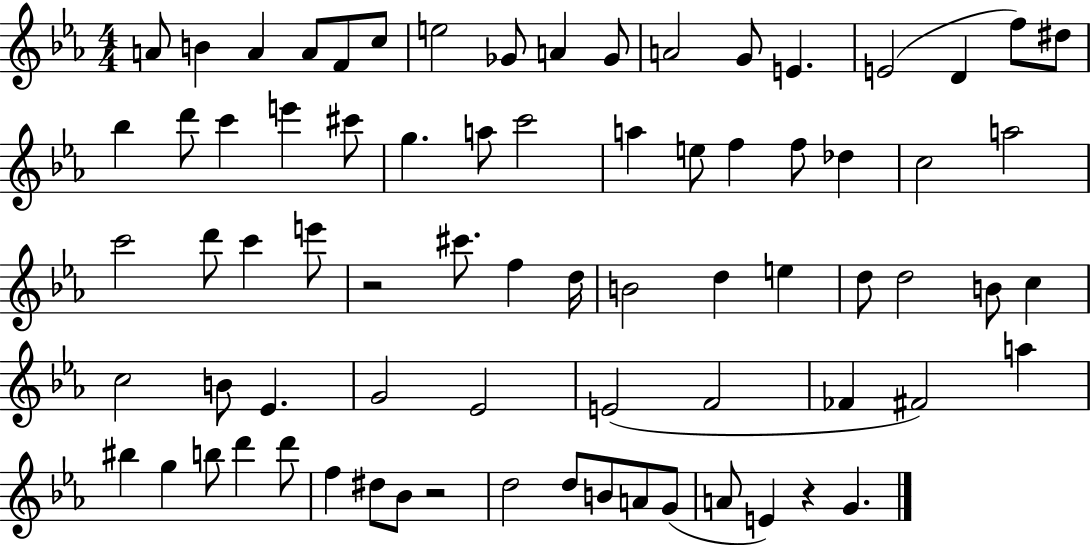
X:1
T:
M:4/4
L:1/8
K:Eb
=A =B2 =A2 =A F c | =e4 _G =A2 _G | =A4 G =E3 | (=E4 D2 f) ^d |
b2 d' c'2 =e'2 ^c' | g3 =a c'4 | =a2 =e f2 f _d2 | c4 =a4 |
c'4 d' c'2 =e' | z4 ^c'3/2 f2 d/2 | =B4 d2 =e2 | d d4 =B c2 |
c4 =B E3 | G4 E4 | (=E4 F4 | _F2 ^F4) =a2 |
^b2 g2 =b d'2 d' | f2 ^d B z4 | d4 d =B =A (G | =A =E2) z2 G3 |]